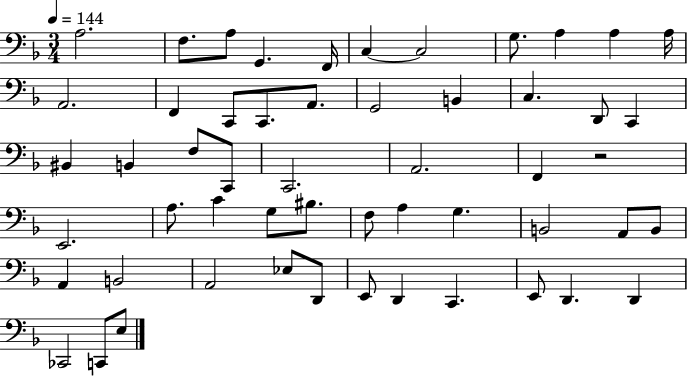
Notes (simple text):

A3/h. F3/e. A3/e G2/q. F2/s C3/q C3/h G3/e. A3/q A3/q A3/s A2/h. F2/q C2/e C2/e. A2/e. G2/h B2/q C3/q. D2/e C2/q B#2/q B2/q F3/e C2/e C2/h. A2/h. F2/q R/h E2/h. A3/e. C4/q G3/e B#3/e. F3/e A3/q G3/q. B2/h A2/e B2/e A2/q B2/h A2/h Eb3/e D2/e E2/e D2/q C2/q. E2/e D2/q. D2/q Cb2/h C2/e E3/e